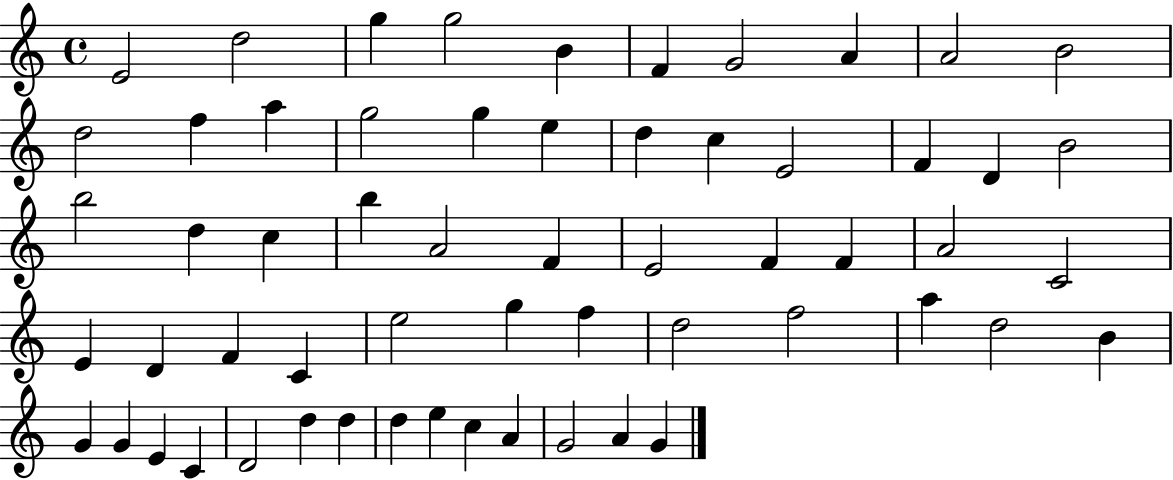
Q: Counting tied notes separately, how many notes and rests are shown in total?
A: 59